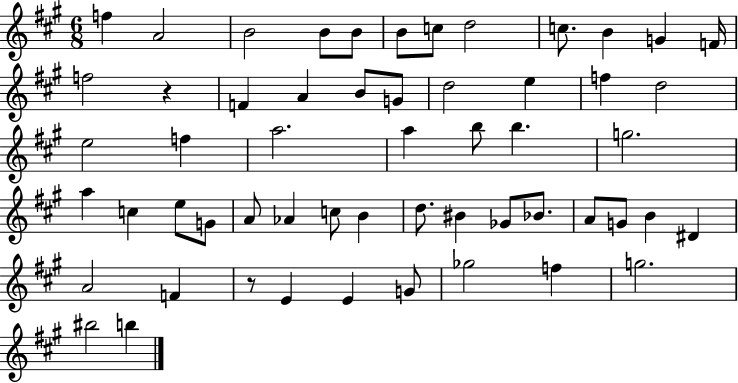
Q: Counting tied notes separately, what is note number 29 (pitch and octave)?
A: A5